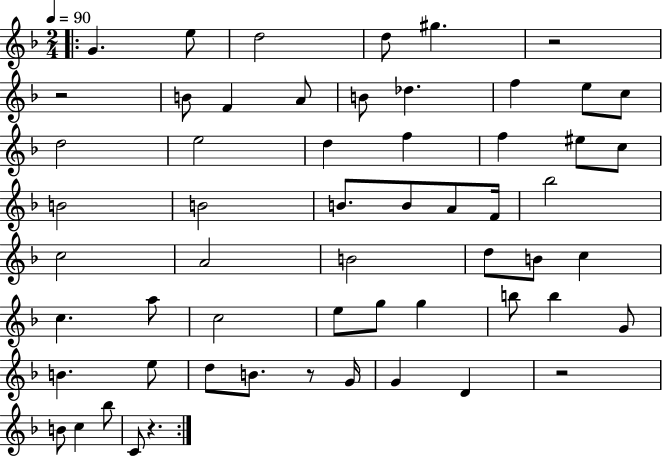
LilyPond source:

{
  \clef treble
  \numericTimeSignature
  \time 2/4
  \key f \major
  \tempo 4 = 90
  \repeat volta 2 { \bar ".|:" g'4. e''8 | d''2 | d''8 gis''4. | r2 | \break r2 | b'8 f'4 a'8 | b'8 des''4. | f''4 e''8 c''8 | \break d''2 | e''2 | d''4 f''4 | f''4 eis''8 c''8 | \break b'2 | b'2 | b'8. b'8 a'8 f'16 | bes''2 | \break c''2 | a'2 | b'2 | d''8 b'8 c''4 | \break c''4. a''8 | c''2 | e''8 g''8 g''4 | b''8 b''4 g'8 | \break b'4. e''8 | d''8 b'8. r8 g'16 | g'4 d'4 | r2 | \break b'8 c''4 bes''8 | c'8 r4. | }
}